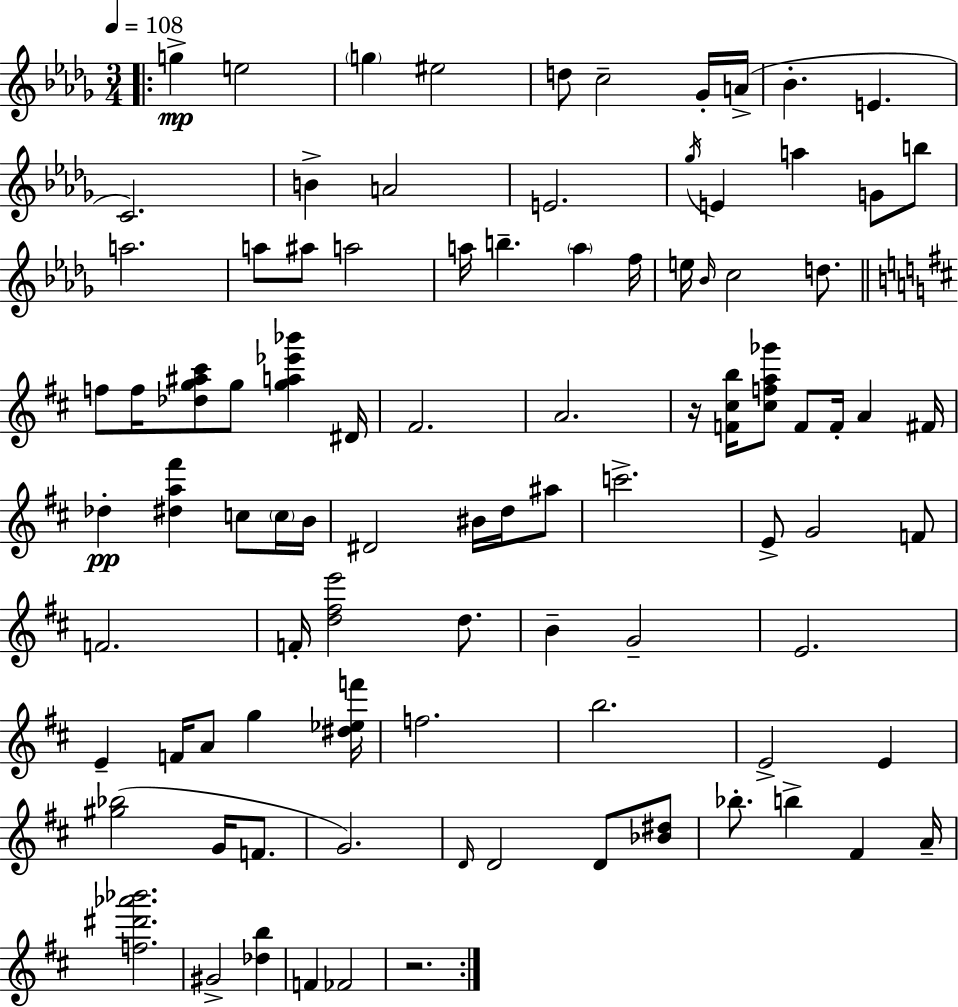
{
  \clef treble
  \numericTimeSignature
  \time 3/4
  \key bes \minor
  \tempo 4 = 108
  \repeat volta 2 { \bar ".|:" g''4->\mp e''2 | \parenthesize g''4 eis''2 | d''8 c''2-- ges'16-. a'16->( | bes'4.-. e'4. | \break c'2.) | b'4-> a'2 | e'2. | \acciaccatura { ges''16 } e'4 a''4 g'8 b''8 | \break a''2. | a''8 ais''8 a''2 | a''16 b''4.-- \parenthesize a''4 f''16 | e''16 \grace { bes'16 } c''2 d''8. | \break \bar "||" \break \key d \major f''8 f''16 <des'' g'' ais'' cis'''>8 g''8 <g'' a'' ees''' bes'''>4 dis'16 | fis'2. | a'2. | r16 <f' cis'' b''>16 <cis'' f'' a'' ges'''>8 f'8 f'16-. a'4 fis'16 | \break des''4-.\pp <dis'' a'' fis'''>4 c''8 \parenthesize c''16 b'16 | dis'2 bis'16 d''16 ais''8 | c'''2.-> | e'8-> g'2 f'8 | \break f'2. | f'16-. <d'' fis'' e'''>2 d''8. | b'4-- g'2-- | e'2. | \break e'4-- f'16 a'8 g''4 <dis'' ees'' f'''>16 | f''2. | b''2. | e'2-> e'4 | \break <gis'' bes''>2( g'16 f'8. | g'2.) | \grace { d'16 } d'2 d'8 <bes' dis''>8 | bes''8.-. b''4-> fis'4 a'16-- | \break <f'' dis''' aes''' bes'''>2. | gis'2-> <des'' b''>4 | f'4 fes'2 | r2. | \break }
}